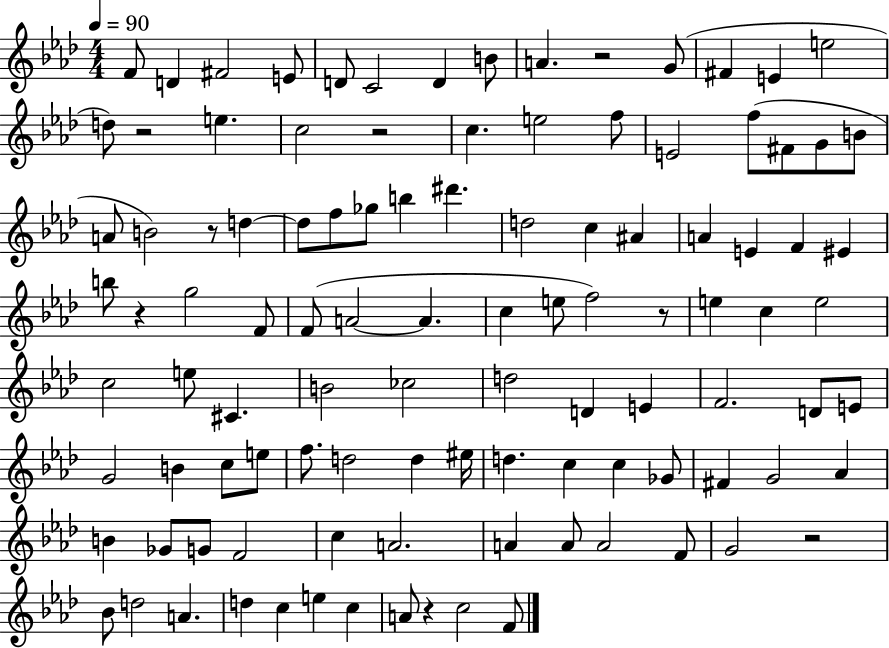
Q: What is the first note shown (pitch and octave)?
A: F4